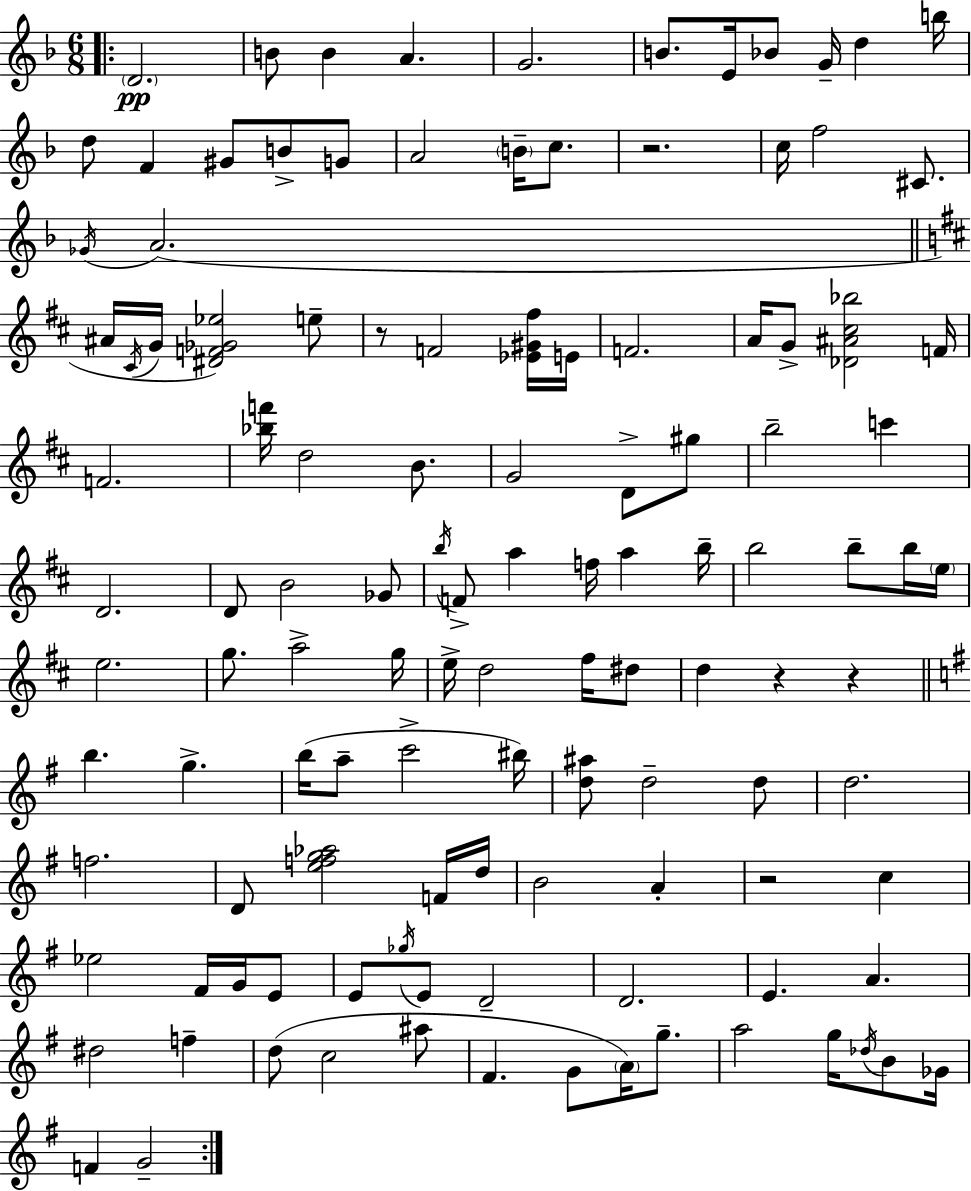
D4/h. B4/e B4/q A4/q. G4/h. B4/e. E4/s Bb4/e G4/s D5/q B5/s D5/e F4/q G#4/e B4/e G4/e A4/h B4/s C5/e. R/h. C5/s F5/h C#4/e. {Gb4/s} A4/h. A#4/s {C#4/s} G4/s [D#4,F4,Gb4,Eb5]/h E5/e R/e F4/h [Eb4,G#4,F#5]/s E4/s F4/h. A4/s G4/e [Db4,A#4,C#5,Bb5]/h F4/s F4/h. [Bb5,F6]/s D5/h B4/e. G4/h D4/e G#5/e B5/h C6/q D4/h. D4/e B4/h Gb4/e {B5/s} F4/e A5/q F5/s A5/q B5/s B5/h B5/e B5/s E5/s E5/h. G5/e. A5/h G5/s E5/s D5/h F#5/s D#5/e D5/q R/q R/q B5/q. G5/q. B5/s A5/e C6/h B#5/s [D5,A#5]/e D5/h D5/e D5/h. F5/h. D4/e [E5,F5,G5,Ab5]/h F4/s D5/s B4/h A4/q R/h C5/q Eb5/h F#4/s G4/s E4/e E4/e {Gb5/s} E4/e D4/h D4/h. E4/q. A4/q. D#5/h F5/q D5/e C5/h A#5/e F#4/q. G4/e A4/s G5/e. A5/h G5/s {Db5/s} B4/e Gb4/s F4/q G4/h